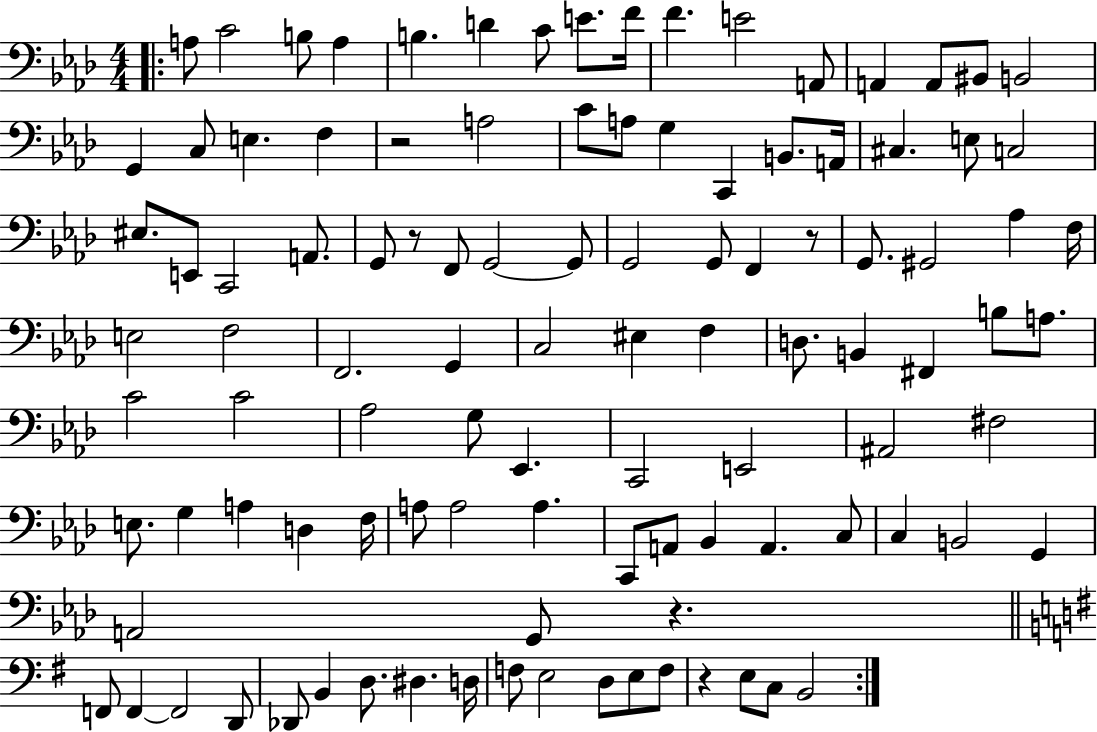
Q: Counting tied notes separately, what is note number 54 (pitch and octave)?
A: B2